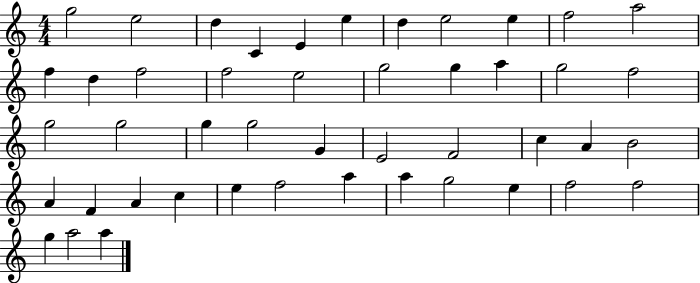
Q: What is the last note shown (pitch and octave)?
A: A5